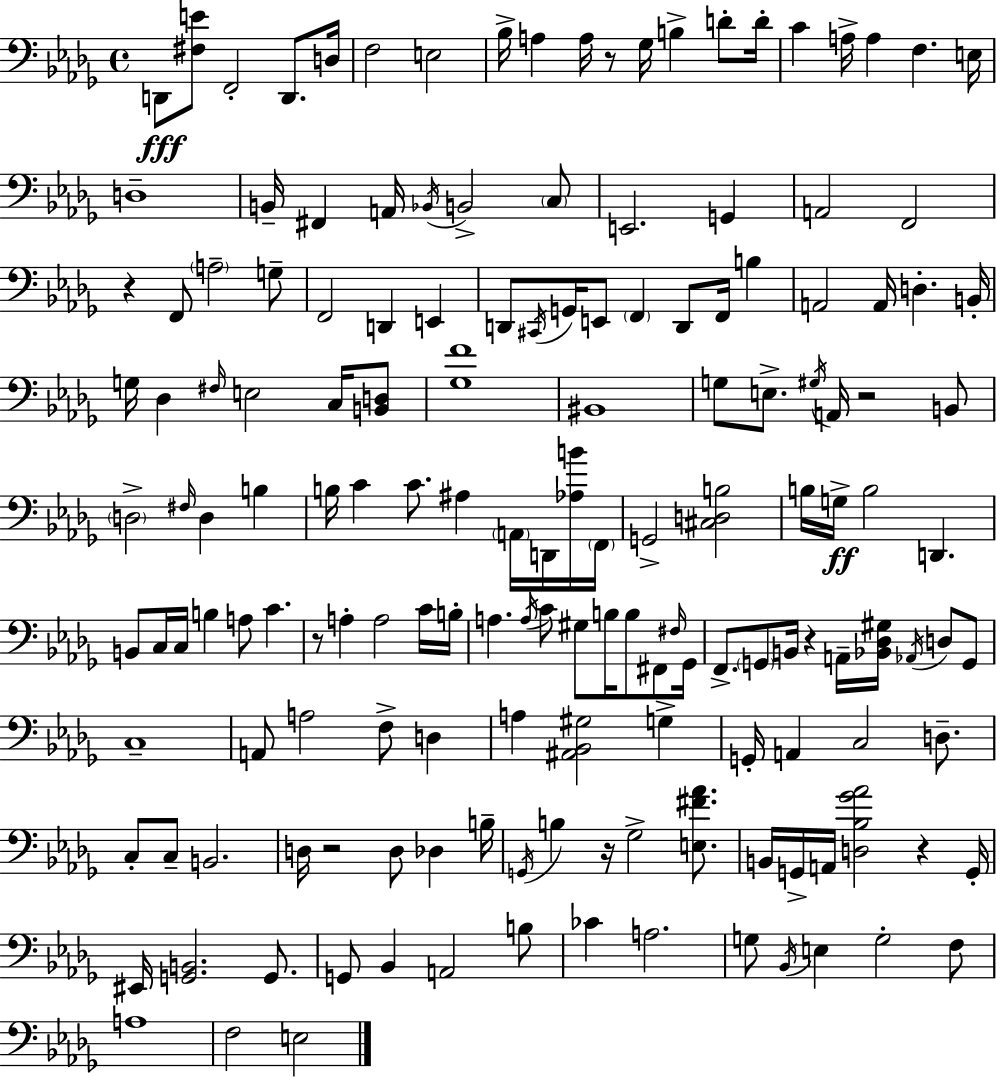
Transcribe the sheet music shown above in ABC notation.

X:1
T:
M:C
L:1/8
K:Bbm clef=bass
!fff!=D,, [^F,=E] .=F,,4 =D,,3/2 =D,/2 | F,4 =E,4 | !accent!B,/2 =A,2 =A,/2 z G,/2 !accent!=B,2 .=D .=D/2 | C2 !accent!=A,/2 =A,2 F,3 =E,/2 |
!tenuto!=D,8 | !tenuto!=B,,/2 ^F,,2 =A,,/2 {/_B,,/2} !accent!=B,,4 C, | =E,,6 =G,,2 | =A,,4 F,,4 |
z2 F,, !tenuto!=A,4 !tenuto!=G, | F,,4 =D,,2 =E,,2 | =D,, {/^C,,/2} =G,,/2 =E,, F,,2 =D,, F,,/2 =B,2 | =A,,4 =A,,/2 .=D,3 .=B,,/2 |
=G,/2 D,2 {^F,/2} =E,4 C,/2 [=B,,=D,] | [G,F]8 | ^B,,8 | =G, !accent!=E,3/2 {/^G,/2} =A,,/2 z4 =B,, |
!accent!=D,4 {^F,/2} =D,2 =B,2 | =B,/2 C2 C3/2 ^A,2 =A,,/2 =D,,/2 [_A,=B]/2 F,,/2 | !accent!=G,,4 [^C,=D,=B,]4 | =B,/2 !ff!!accent!=G,/2 =B,4 =D,,3 |
=B,, C,/2 C,/2 =B,2 =A, C3 | z .=A,2 =A,4 C/2 .=B,/2 | =A,3 {/=A,/2} C ^G, =B,/2 =B, ^F,, {^F,/2} _G,,/2 | !accent!F,,3/2 =G,, =B,,/2 z2 !tenuto!=A,,/2 [_B,,D,^G,]/2 {/_A,,/2} =D, =G,, |
!tenuto!C,8 | =A,, =A,4 !accent!F, =D,2 | =A,2 [^A,,B,,^G,]4 !accent!=G,2 | .=G,,/2 =A,,2 C,4 !tenuto!=D,3/2 |
.C, !tenuto!C, =B,,6 | =D,/2 z4 =D, _D,2 !tenuto!=B,/2 | {/=G,,/2} =B,2 z/2 !accent!_G,4 [=E,^FA]3/2 | =B,,/2 !accent!=G,,/2 =A,,/2 [=D,_B,_G_A]4 z2 .=G,,/2 |
^E,,/2 [=G,,=B,,]6 =G,,3/2 | =G,, B,,2 =A,,4 =B, | _C2 =A,6 | =G, {/B,,/2} =E,2 .=G,4 F, |
=A,8 | F,4 =E,4 |]